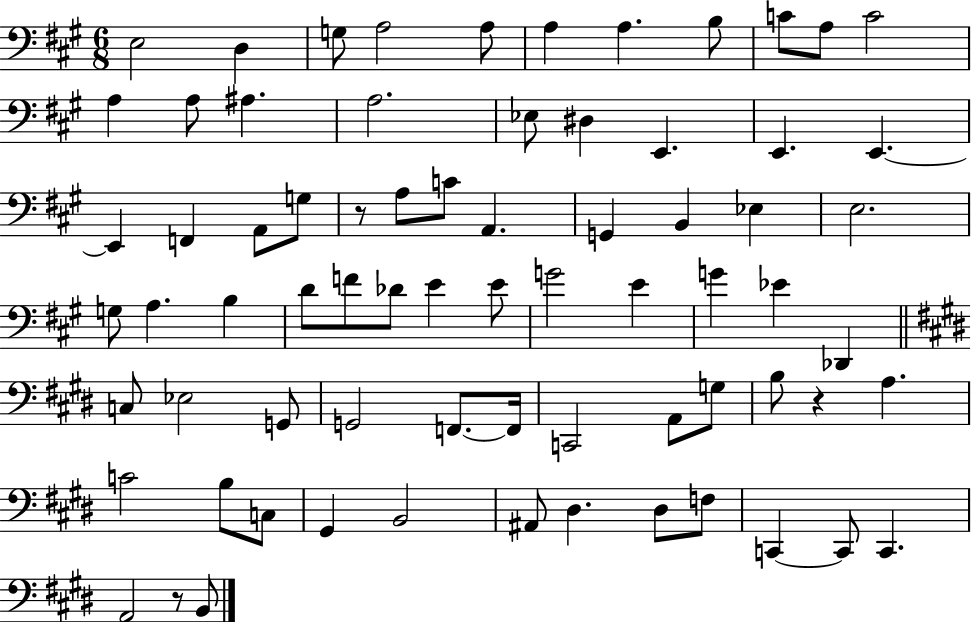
{
  \clef bass
  \numericTimeSignature
  \time 6/8
  \key a \major
  e2 d4 | g8 a2 a8 | a4 a4. b8 | c'8 a8 c'2 | \break a4 a8 ais4. | a2. | ees8 dis4 e,4. | e,4. e,4.~ | \break e,4 f,4 a,8 g8 | r8 a8 c'8 a,4. | g,4 b,4 ees4 | e2. | \break g8 a4. b4 | d'8 f'8 des'8 e'4 e'8 | g'2 e'4 | g'4 ees'4 des,4 | \break \bar "||" \break \key e \major c8 ees2 g,8 | g,2 f,8.~ f,16 | c,2 a,8 g8 | b8 r4 a4. | \break c'2 b8 c8 | gis,4 b,2 | ais,8 dis4. dis8 f8 | c,4~ c,8 c,4. | \break a,2 r8 b,8 | \bar "|."
}